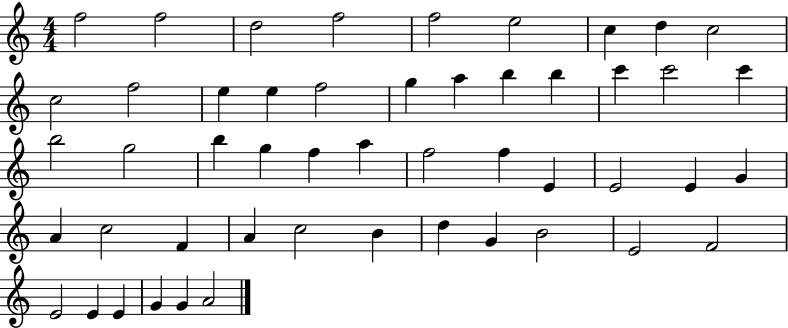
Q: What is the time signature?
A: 4/4